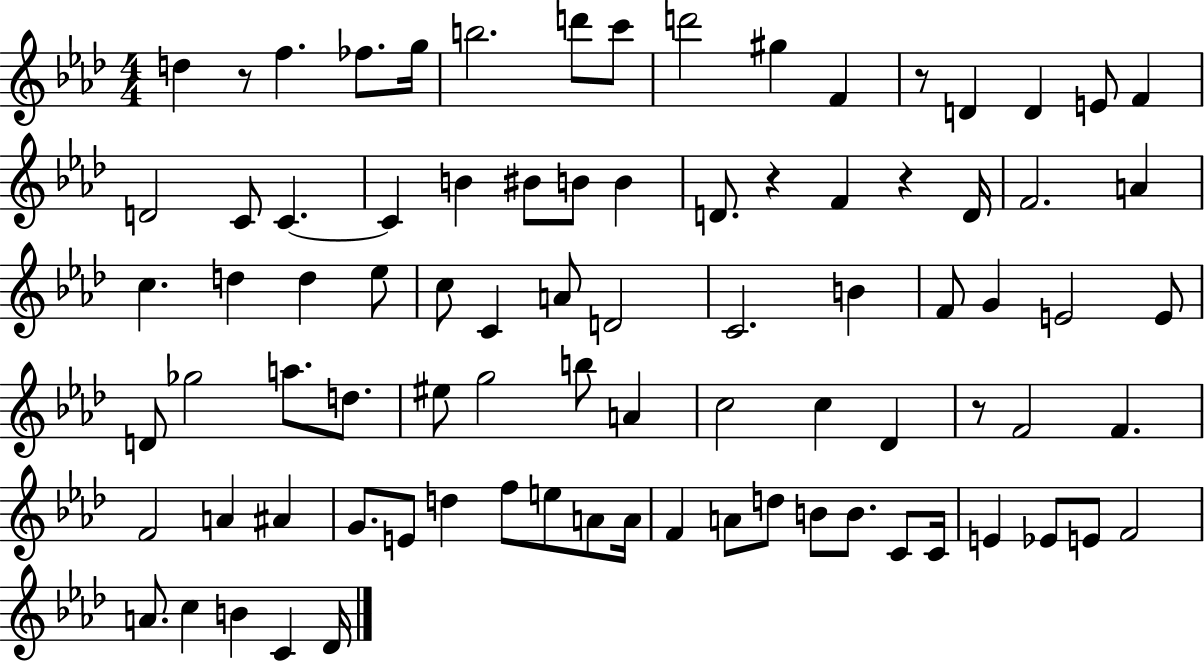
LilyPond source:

{
  \clef treble
  \numericTimeSignature
  \time 4/4
  \key aes \major
  d''4 r8 f''4. fes''8. g''16 | b''2. d'''8 c'''8 | d'''2 gis''4 f'4 | r8 d'4 d'4 e'8 f'4 | \break d'2 c'8 c'4.~ | c'4 b'4 bis'8 b'8 b'4 | d'8. r4 f'4 r4 d'16 | f'2. a'4 | \break c''4. d''4 d''4 ees''8 | c''8 c'4 a'8 d'2 | c'2. b'4 | f'8 g'4 e'2 e'8 | \break d'8 ges''2 a''8. d''8. | eis''8 g''2 b''8 a'4 | c''2 c''4 des'4 | r8 f'2 f'4. | \break f'2 a'4 ais'4 | g'8. e'8 d''4 f''8 e''8 a'8 a'16 | f'4 a'8 d''8 b'8 b'8. c'8 c'16 | e'4 ees'8 e'8 f'2 | \break a'8. c''4 b'4 c'4 des'16 | \bar "|."
}